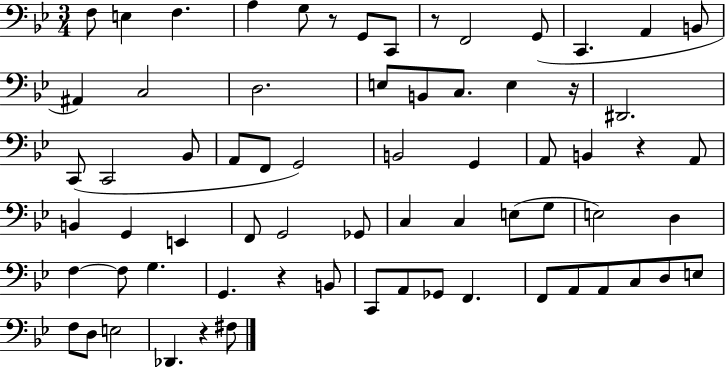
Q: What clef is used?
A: bass